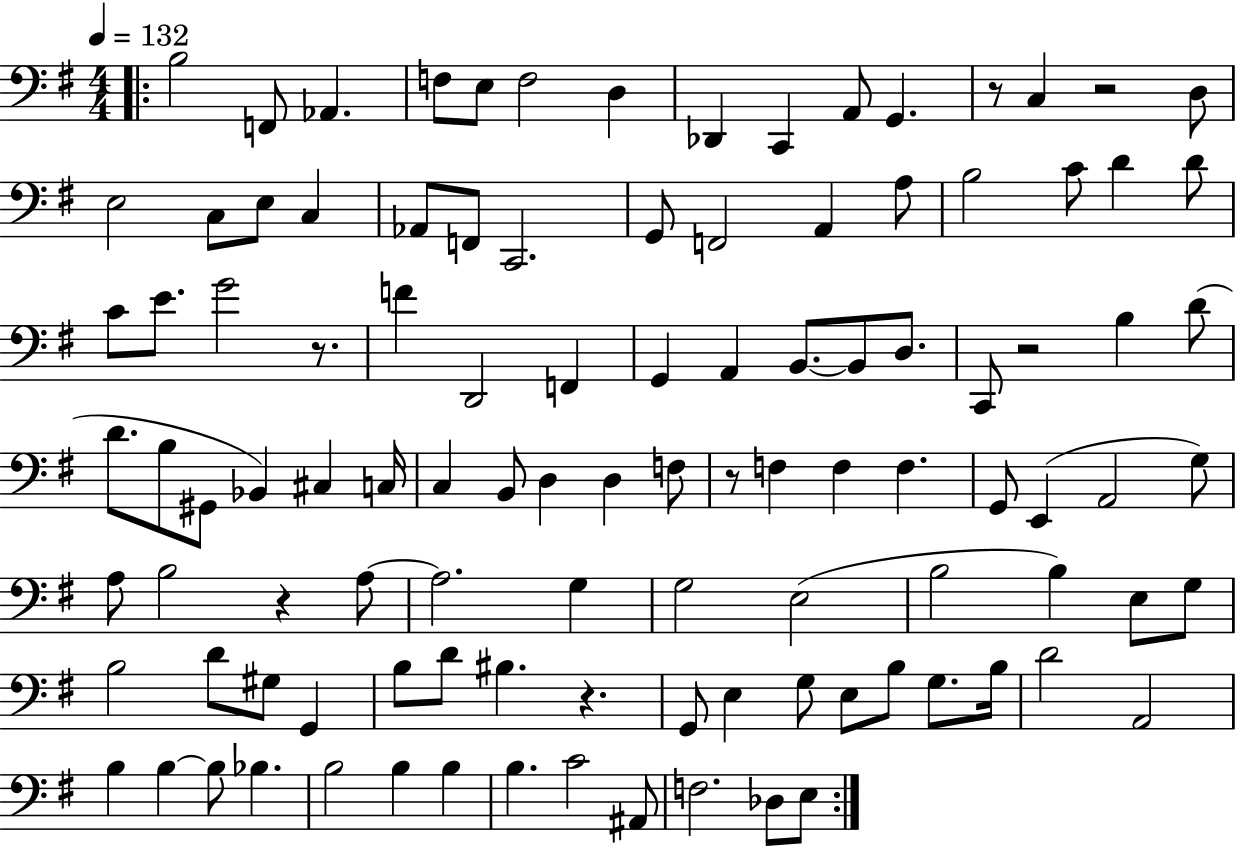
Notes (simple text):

B3/h F2/e Ab2/q. F3/e E3/e F3/h D3/q Db2/q C2/q A2/e G2/q. R/e C3/q R/h D3/e E3/h C3/e E3/e C3/q Ab2/e F2/e C2/h. G2/e F2/h A2/q A3/e B3/h C4/e D4/q D4/e C4/e E4/e. G4/h R/e. F4/q D2/h F2/q G2/q A2/q B2/e. B2/e D3/e. C2/e R/h B3/q D4/e D4/e. B3/e G#2/e Bb2/q C#3/q C3/s C3/q B2/e D3/q D3/q F3/e R/e F3/q F3/q F3/q. G2/e E2/q A2/h G3/e A3/e B3/h R/q A3/e A3/h. G3/q G3/h E3/h B3/h B3/q E3/e G3/e B3/h D4/e G#3/e G2/q B3/e D4/e B#3/q. R/q. G2/e E3/q G3/e E3/e B3/e G3/e. B3/s D4/h A2/h B3/q B3/q B3/e Bb3/q. B3/h B3/q B3/q B3/q. C4/h A#2/e F3/h. Db3/e E3/e